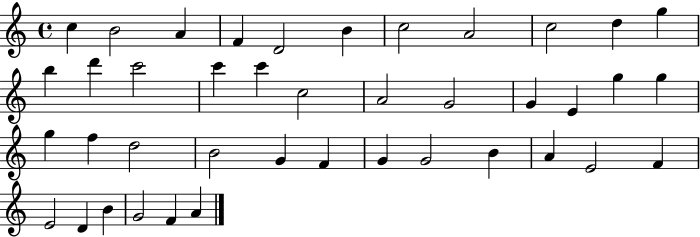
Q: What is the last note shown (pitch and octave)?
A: A4